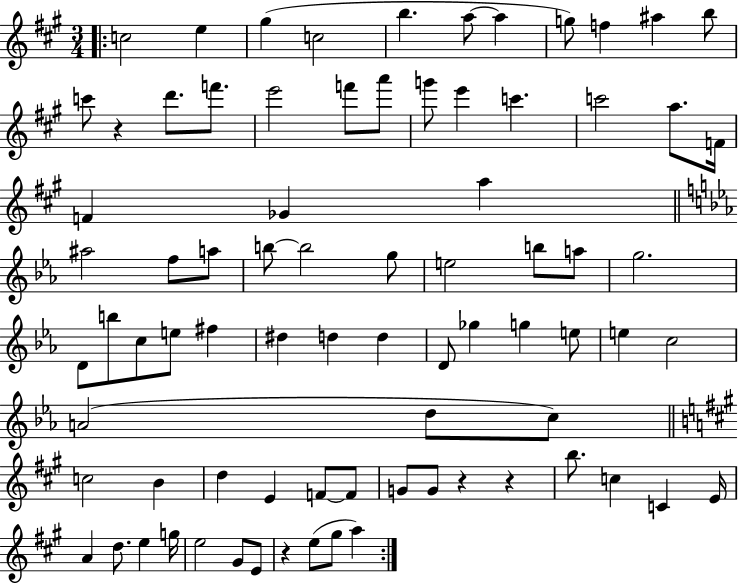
X:1
T:
M:3/4
L:1/8
K:A
|: =c4 e2 | (g2 =c4 | b3 a- a2 | =g) =f2 ^a2 b |
=c' z2 d'3/2 =f'3/2 | e'4 =f' a' | =g' e'2 =c'3 | =c'4 a3/2 =F/2 |
=F2 _G2 a2 ||
K:Cm
^a4 f =a | =b- =b4 g | =e4 =b =a | g6 |
D =b c =e ^f2 | ^d2 =d2 =d2 | D _g2 =g2 =e | =e2 c4 |
(=A4 d c) ||
K:A
=c4 B2 | d2 E2 =F- =F | =G =G z2 z2 | b3/2 =c2 =C2 E/2 |
A2 d3/2 e2 =g/2 | e4 G E | z2 (e g a2) :|